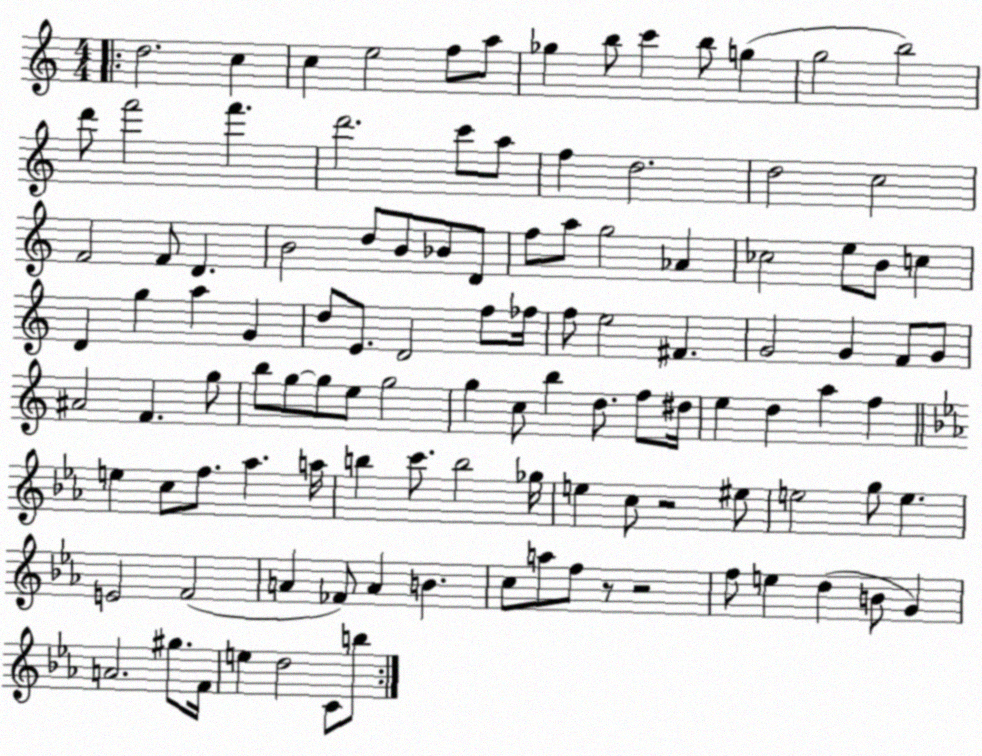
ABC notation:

X:1
T:
M:4/4
L:1/8
K:C
|: d6 c2 | c2 e4 f a | _g2 b c'2 b (=g2 | g4 b4) |
d' f'4 f'3 | d'6 c' a | f2 d6 | d4 c4 |
F4 F D3 | B4 d B _B D | f a g4 _A2 | _c4 e B =c2 |
D2 g2 a2 G2 | d E3/2 D4 f _f/2 | f e4 ^F3 | G4 G2 F G |
^A4 F3 g | b g- g e g4 | g2 c b2 d3/2 f ^d/2 | e2 d2 a2 f2 ||
K:Eb
=e2 c f3/2 a3 =a/2 | =b2 c'3/2 =b4 _g/2 | =e2 c z4 ^e | =e4 g =e3 |
=E4 (F4 | =A2 _F) =A2 =B3 | c =a f z z4 | f =e2 (d2 =B G2) |
=A6 ^g3/2 F/2 | =e2 d4 C =b :|